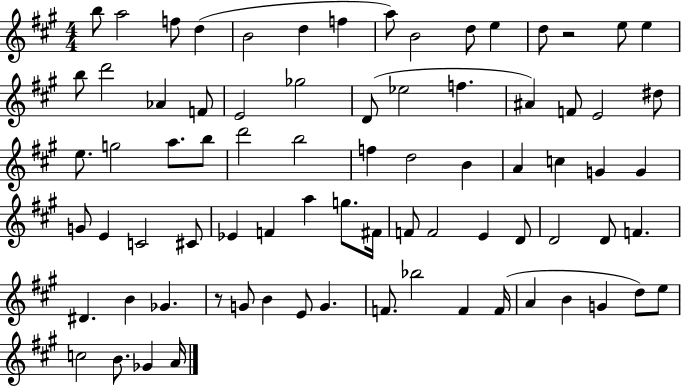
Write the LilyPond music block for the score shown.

{
  \clef treble
  \numericTimeSignature
  \time 4/4
  \key a \major
  b''8 a''2 f''8 d''4( | b'2 d''4 f''4 | a''8) b'2 d''8 e''4 | d''8 r2 e''8 e''4 | \break b''8 d'''2 aes'4 f'8 | e'2 ges''2 | d'8( ees''2 f''4. | ais'4) f'8 e'2 dis''8 | \break e''8. g''2 a''8. b''8 | d'''2 b''2 | f''4 d''2 b'4 | a'4 c''4 g'4 g'4 | \break g'8 e'4 c'2 cis'8 | ees'4 f'4 a''4 g''8. fis'16 | f'8 f'2 e'4 d'8 | d'2 d'8 f'4. | \break dis'4. b'4 ges'4. | r8 g'8 b'4 e'8 g'4. | f'8. bes''2 f'4 f'16( | a'4 b'4 g'4 d''8) e''8 | \break c''2 b'8. ges'4 a'16 | \bar "|."
}